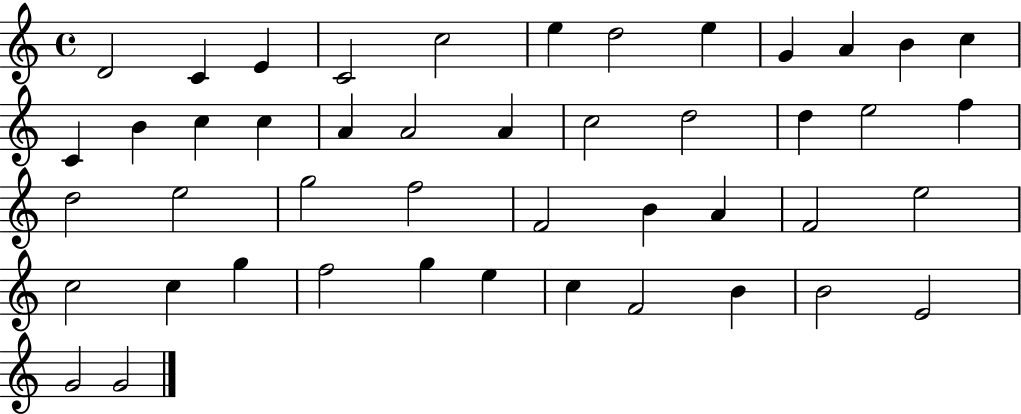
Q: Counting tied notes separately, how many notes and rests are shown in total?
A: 46